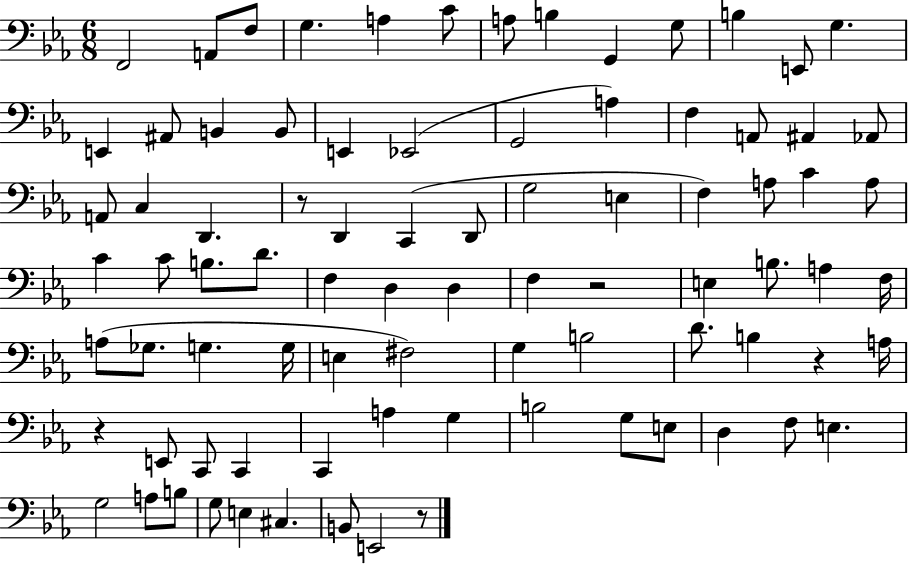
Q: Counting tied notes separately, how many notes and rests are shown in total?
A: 85